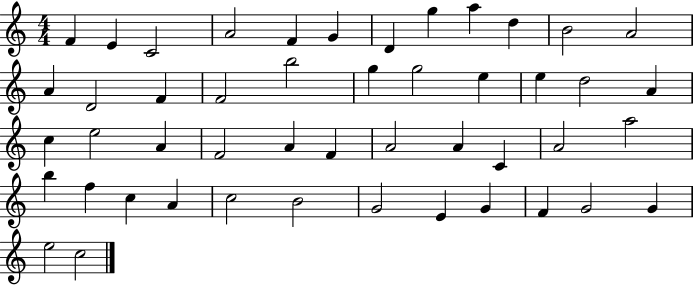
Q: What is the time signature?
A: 4/4